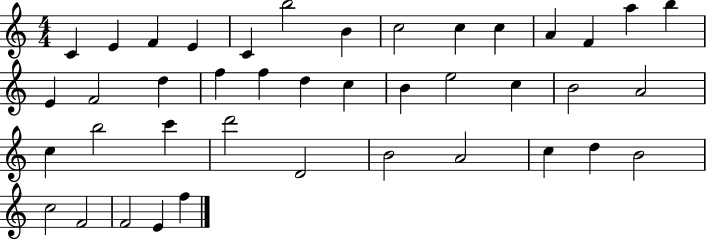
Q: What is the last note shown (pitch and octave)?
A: F5